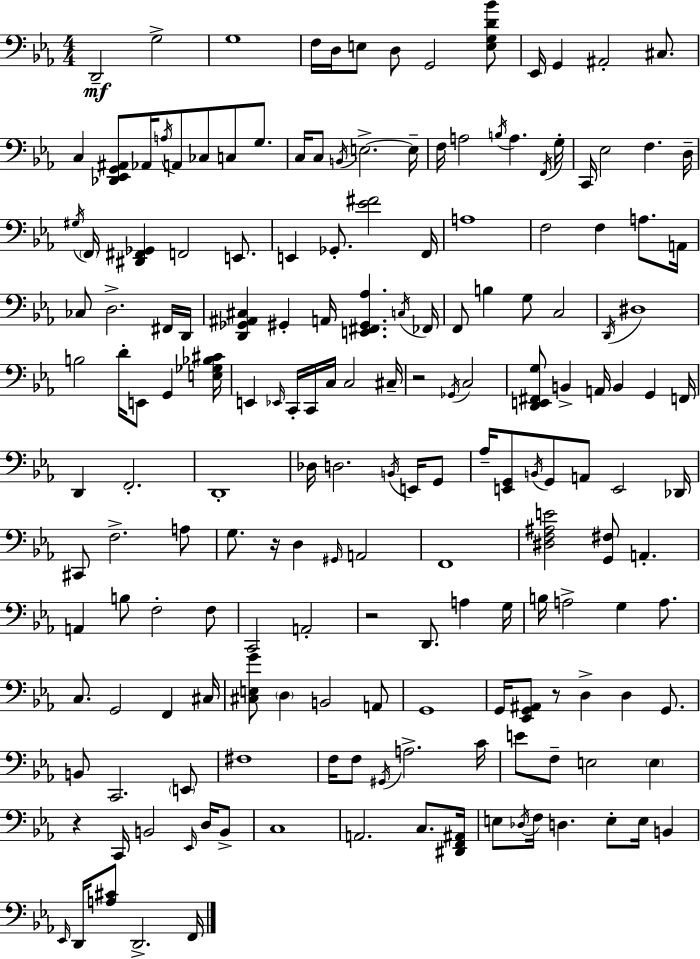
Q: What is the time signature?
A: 4/4